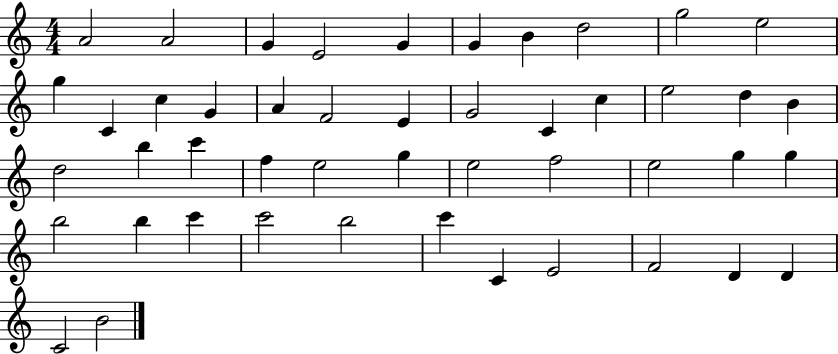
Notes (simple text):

A4/h A4/h G4/q E4/h G4/q G4/q B4/q D5/h G5/h E5/h G5/q C4/q C5/q G4/q A4/q F4/h E4/q G4/h C4/q C5/q E5/h D5/q B4/q D5/h B5/q C6/q F5/q E5/h G5/q E5/h F5/h E5/h G5/q G5/q B5/h B5/q C6/q C6/h B5/h C6/q C4/q E4/h F4/h D4/q D4/q C4/h B4/h